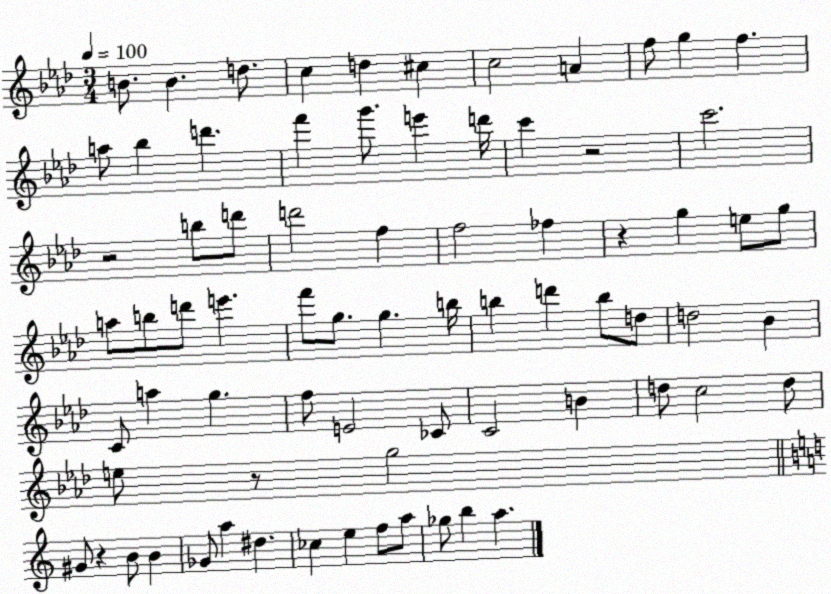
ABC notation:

X:1
T:
M:3/4
L:1/8
Q:1/4=100
K:Ab
=B3/2 =B3 =d3/2 | c2 =d2 ^c2 | c4 =A2 | f g2 f3 |
=a b2 =d'3 | f'2 g'3/2 =e'2 =d'/2 | c'2 z4 | c'6 |
z4 =b =d' | =d'4 f2 | f4 _f2 | z2 g2 =e g |
=a =b =d' =e'3 | f' g3/2 g3 =b/2 | =b2 =d'2 =b =d | =d4 B2 |
C =a2 g3 | f =E4 _C | C4 =B2 | =d c4 =d |
=e z g4 ||
K:C
^G z2 B B2 | _G a2 ^d3 | _c2 e2 f a | _g b2 a3 |]